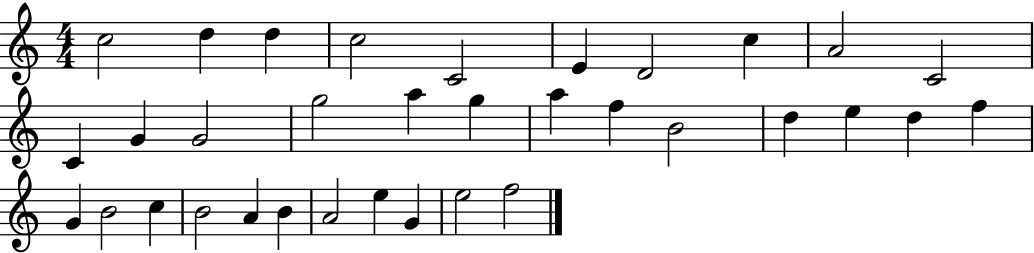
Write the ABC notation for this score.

X:1
T:
M:4/4
L:1/8
K:C
c4 d2 d2 | c4 C4 | E2 D4 c2 | A4 C4 |
C2 G2 G4 | g4 a2 g2 | a2 f2 B4 | d2 e2 d2 f2 |
G2 B4 c2 | B4 A2 B2 | A4 e2 G2 | e4 f4 |]